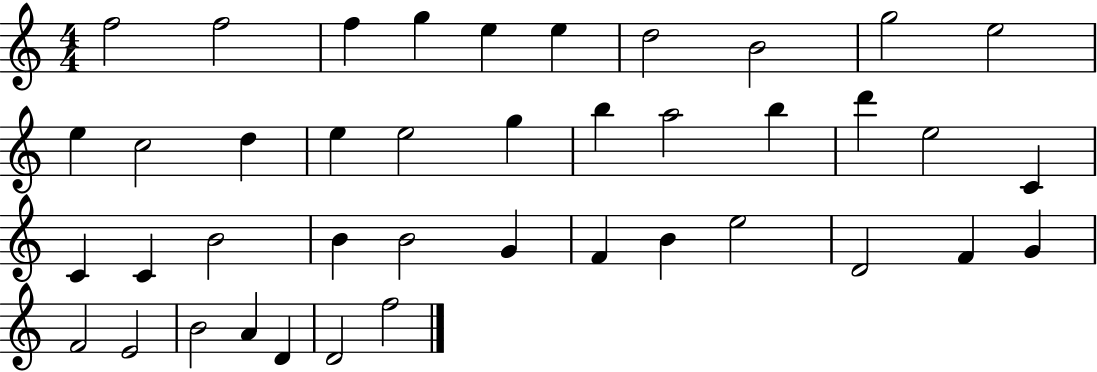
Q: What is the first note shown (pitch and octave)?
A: F5